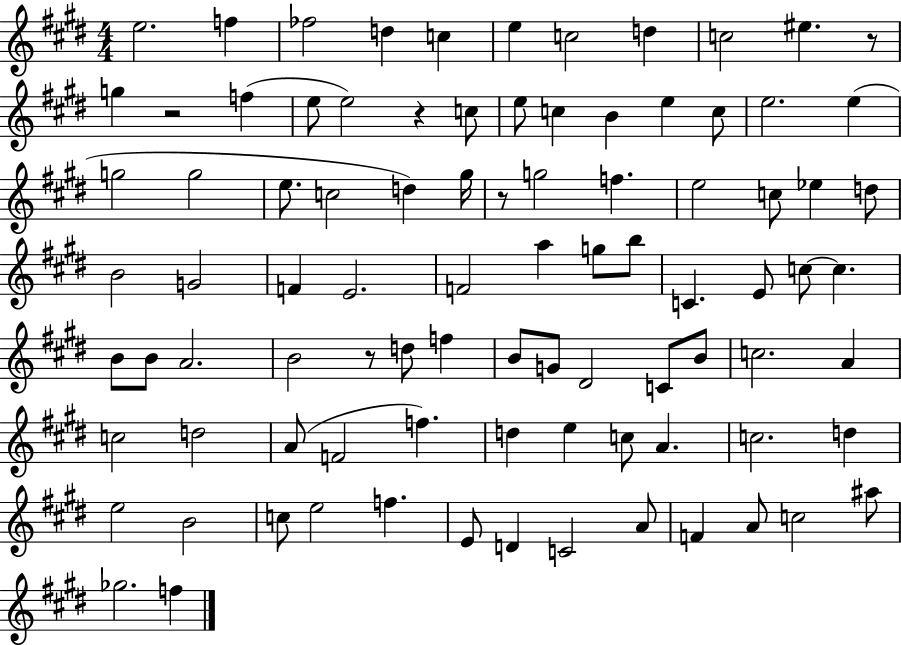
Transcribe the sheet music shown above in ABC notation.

X:1
T:
M:4/4
L:1/8
K:E
e6 =f2 | _f4 =d2 =c2 | e2 =c4 =d2 | =c4 ^e3 z |
=g2 z4 (=f2 | e e4) z2 =c | e =c2 B2 e2 =c | e6 (e2 |
=g4 =g4 | e3/2 =c4 =d2) g/2 | z =g4 =f3 | e4 =c _e2 =d |
B4 =G4 | =F2 E6 | =F4 a2 =g b | =C3 E =c- =c3 |
B B A6 | B4 z =d =f2 | B =G D4 =C B | =c6 A2 |
=c4 =d4 | (A =F4 =f3) | =d2 e2 =c A3 | =c6 =d2 |
e4 B4 | =c e4 =f3 | E =D2 =C4 A | =F2 A =c4 ^a |
_g6 =f2 |]